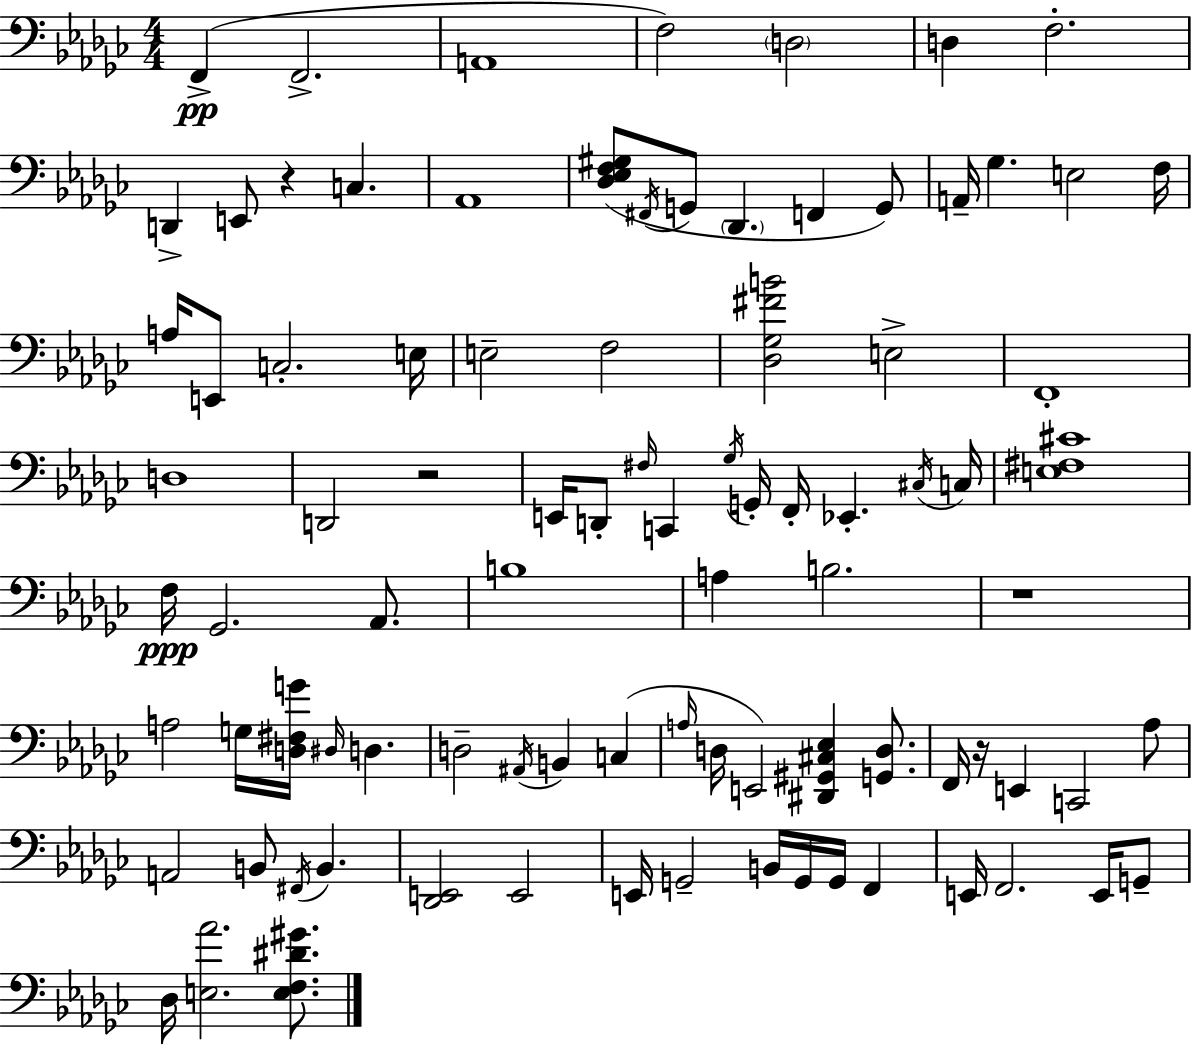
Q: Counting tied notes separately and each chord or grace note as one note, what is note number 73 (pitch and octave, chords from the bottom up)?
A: E2